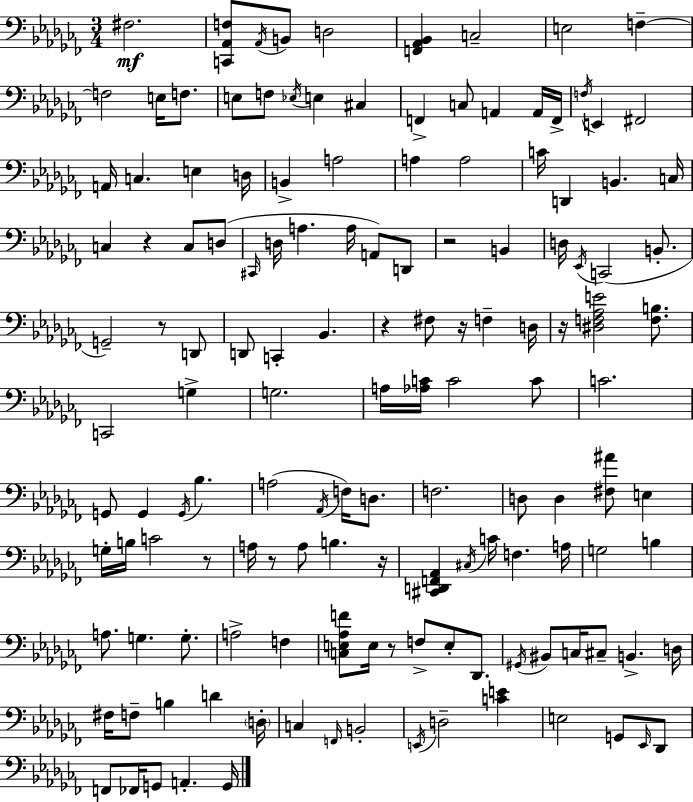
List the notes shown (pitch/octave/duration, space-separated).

F#3/h. [C2,Ab2,F3]/e {Ab2/s} B2/e D3/h [F2,Ab2,Bb2]/q C3/h E3/h F3/q F3/h E3/s F3/e. E3/e F3/e {Eb3/s} E3/q C#3/q F2/q C3/e A2/q A2/s F2/s {F3/s} E2/q F#2/h A2/s C3/q. E3/q D3/s B2/q A3/h A3/q A3/h C4/s D2/q B2/q. C3/s C3/q R/q C3/e D3/e {C#2/s} D3/s A3/q. A3/s A2/e D2/e R/h B2/q D3/s {Eb2/s} C2/h B2/e. G2/h R/e D2/e D2/e C2/q Bb2/q. R/q F#3/e R/s F3/q D3/s R/s [D#3,F3,Ab3,E4]/h [F3,B3]/e. C2/h G3/q G3/h. A3/s [Ab3,C4]/s C4/h C4/e C4/h. G2/e G2/q {G2/s} Bb3/q. A3/h {Ab2/s} F3/s D3/e. F3/h. D3/e D3/q [F#3,A#4]/e E3/q G3/s B3/s C4/h R/e A3/s R/e A3/e B3/q. R/s [C#2,D2,F2,Ab2]/q {C#3/s} C4/s F3/q. A3/s G3/h B3/q A3/e. G3/q. G3/e. A3/h F3/q [C3,E3,Ab3,F4]/e E3/s R/e F3/e E3/e Db2/e. {G#2/s} B#2/e C3/s C#3/e B2/q. D3/s F#3/s F3/e B3/q D4/q D3/s C3/q {F2/s} B2/h {E2/s} D3/h [C4,E4]/q E3/h G2/e {Eb2/s} Db2/e F2/e Fb2/s G2/e A2/q. G2/s